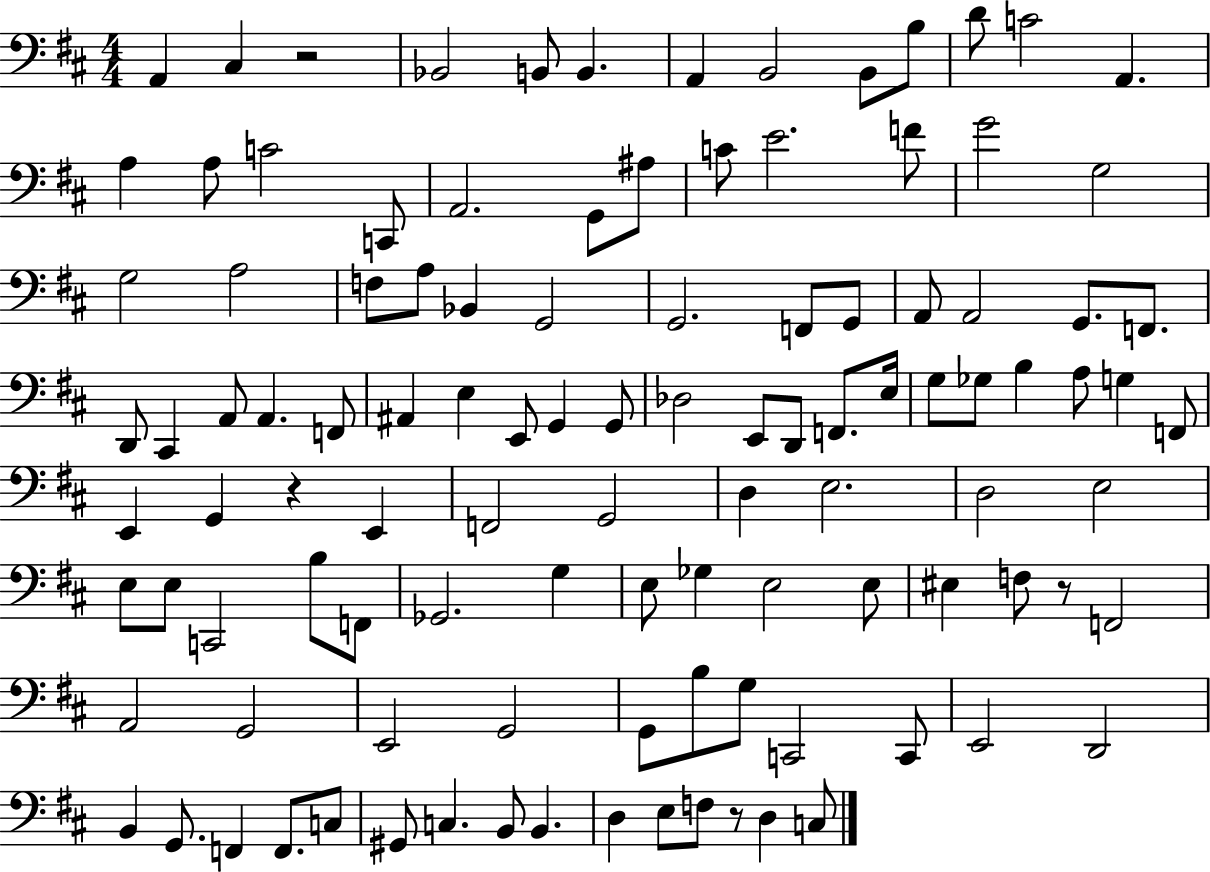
A2/q C#3/q R/h Bb2/h B2/e B2/q. A2/q B2/h B2/e B3/e D4/e C4/h A2/q. A3/q A3/e C4/h C2/e A2/h. G2/e A#3/e C4/e E4/h. F4/e G4/h G3/h G3/h A3/h F3/e A3/e Bb2/q G2/h G2/h. F2/e G2/e A2/e A2/h G2/e. F2/e. D2/e C#2/q A2/e A2/q. F2/e A#2/q E3/q E2/e G2/q G2/e Db3/h E2/e D2/e F2/e. E3/s G3/e Gb3/e B3/q A3/e G3/q F2/e E2/q G2/q R/q E2/q F2/h G2/h D3/q E3/h. D3/h E3/h E3/e E3/e C2/h B3/e F2/e Gb2/h. G3/q E3/e Gb3/q E3/h E3/e E#3/q F3/e R/e F2/h A2/h G2/h E2/h G2/h G2/e B3/e G3/e C2/h C2/e E2/h D2/h B2/q G2/e. F2/q F2/e. C3/e G#2/e C3/q. B2/e B2/q. D3/q E3/e F3/e R/e D3/q C3/e